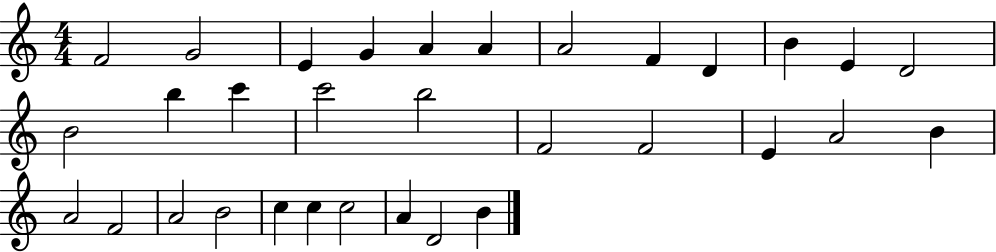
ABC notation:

X:1
T:
M:4/4
L:1/8
K:C
F4 G4 | E2 G2 A2 A2 | A4 F2 D2 | B2 E2 D4 |
B4 b2 c'2 | c'4 b4 | F4 F4 | E2 A4 B2 |
A4 F4 | A4 B4 | c2 c2 c4 | A2 D4 B2 |]